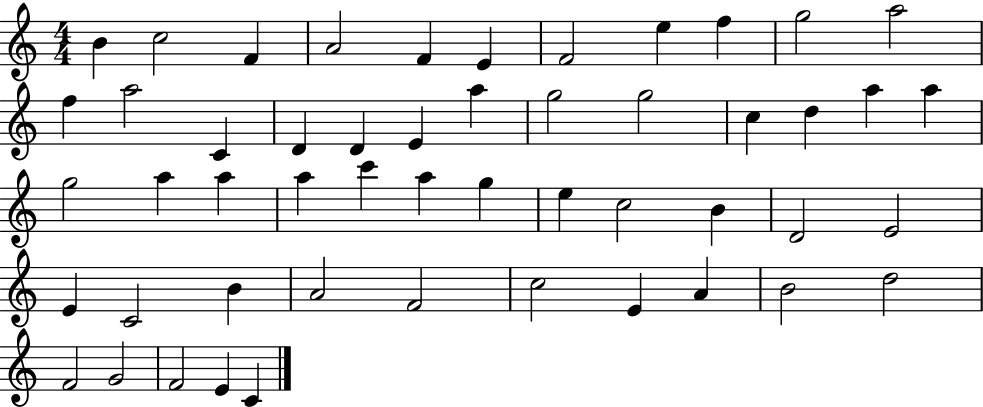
X:1
T:
M:4/4
L:1/8
K:C
B2 c4 F2 | A4 F2 E2 | F4 e2 f2 | g4 a4 |
f2 a4 C2 | D2 D2 E2 a2 | g4 g4 | c2 d2 a2 a2 |
g4 a2 a2 | a2 c'2 a2 g2 | e2 c4 B2 | D4 E4 |
E2 C4 B2 | A4 F4 | c4 E2 A2 | B4 d4 |
F4 G4 | F4 E2 C2 |]